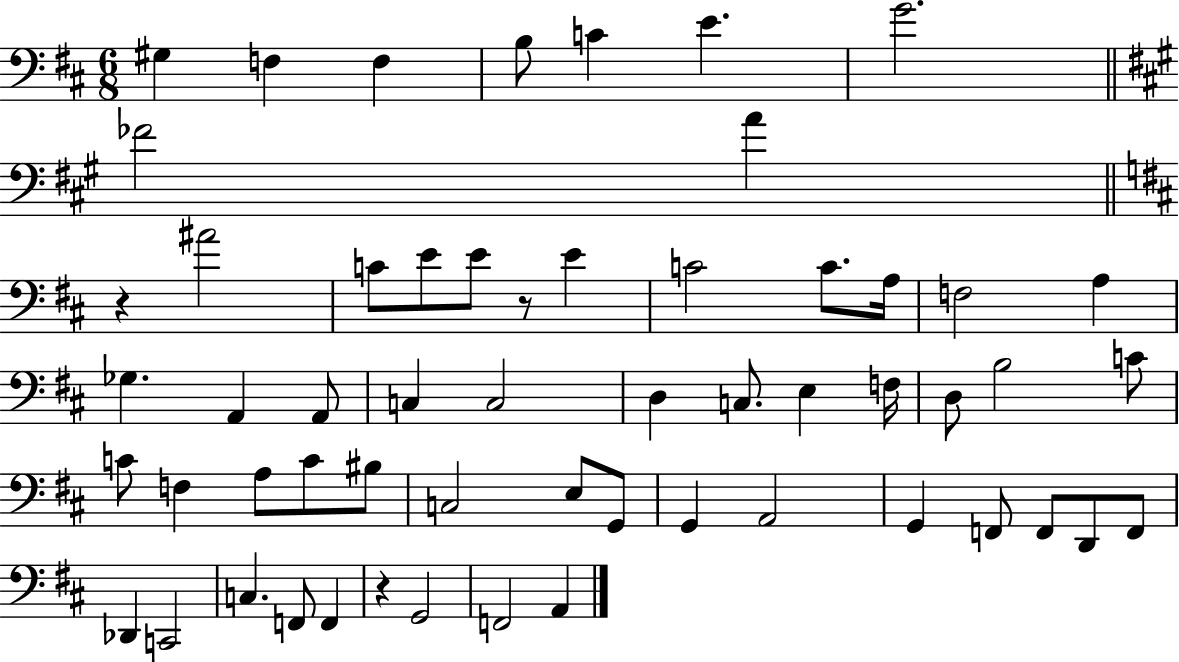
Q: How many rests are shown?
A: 3